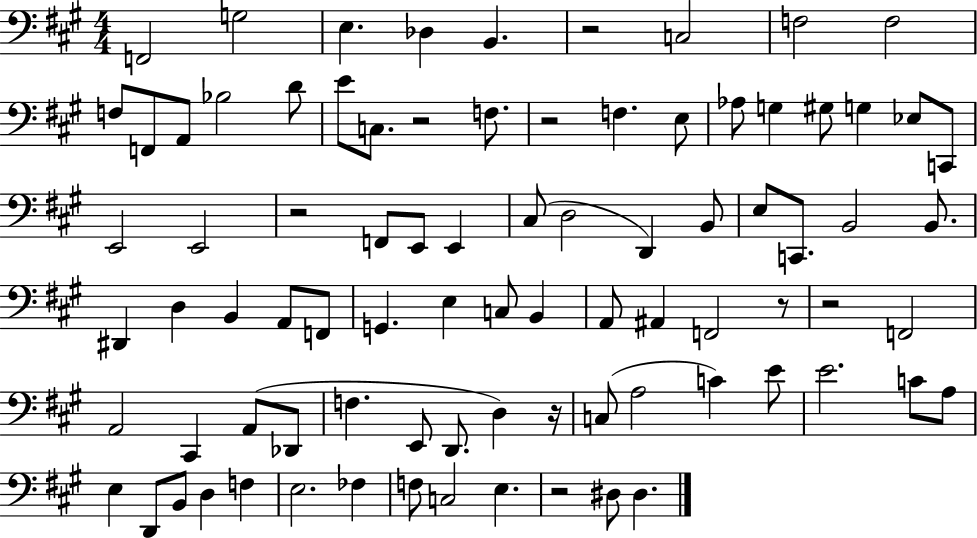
{
  \clef bass
  \numericTimeSignature
  \time 4/4
  \key a \major
  f,2 g2 | e4. des4 b,4. | r2 c2 | f2 f2 | \break f8 f,8 a,8 bes2 d'8 | e'8 c8. r2 f8. | r2 f4. e8 | aes8 g4 gis8 g4 ees8 c,8 | \break e,2 e,2 | r2 f,8 e,8 e,4 | cis8( d2 d,4) b,8 | e8 c,8. b,2 b,8. | \break dis,4 d4 b,4 a,8 f,8 | g,4. e4 c8 b,4 | a,8 ais,4 f,2 r8 | r2 f,2 | \break a,2 cis,4 a,8( des,8 | f4. e,8 d,8. d4) r16 | c8( a2 c'4) e'8 | e'2. c'8 a8 | \break e4 d,8 b,8 d4 f4 | e2. fes4 | f8 c2 e4. | r2 dis8 dis4. | \break \bar "|."
}